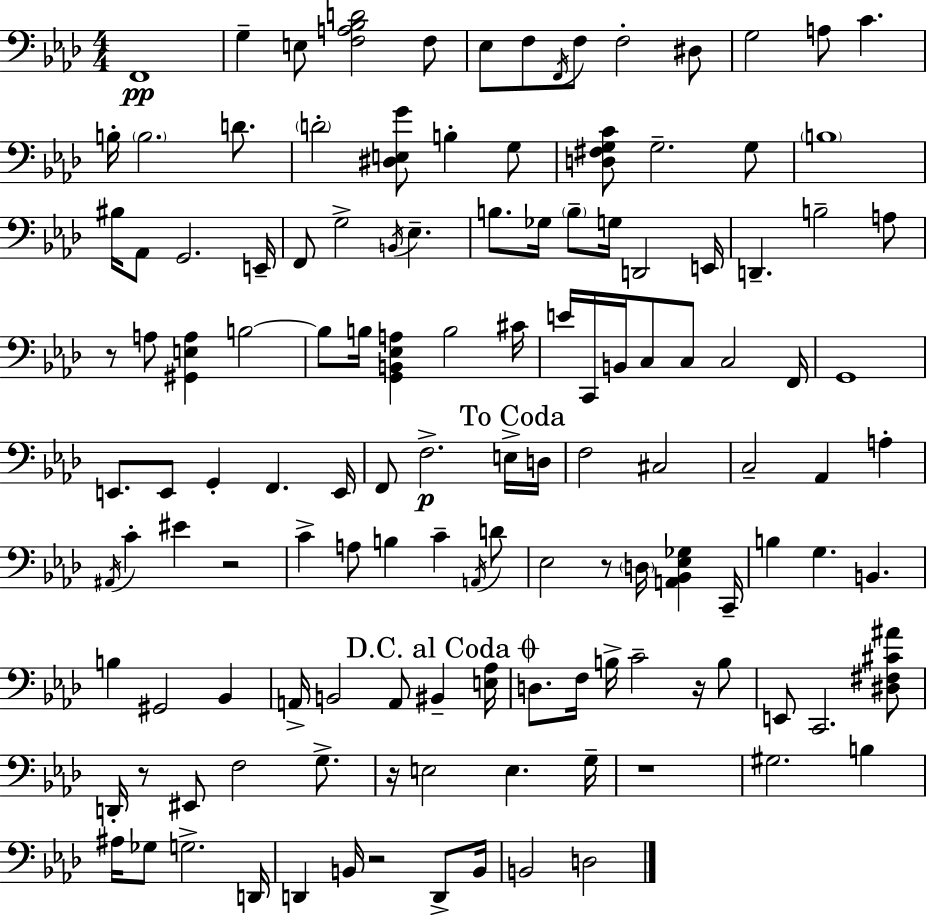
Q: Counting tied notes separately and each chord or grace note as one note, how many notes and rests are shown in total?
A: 131